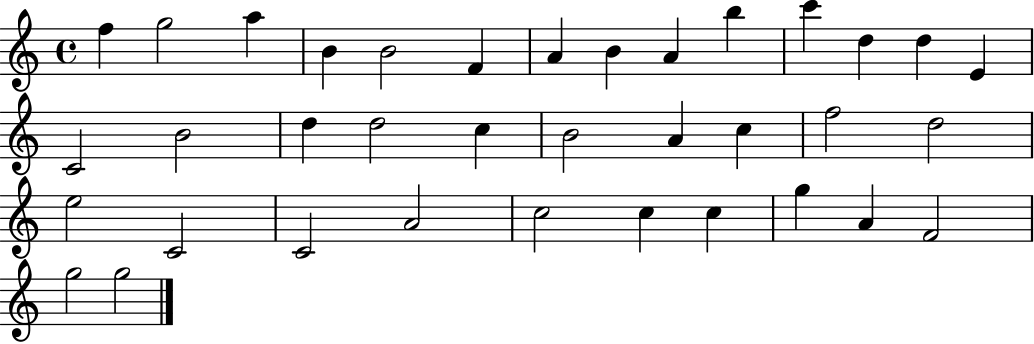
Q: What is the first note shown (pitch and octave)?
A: F5